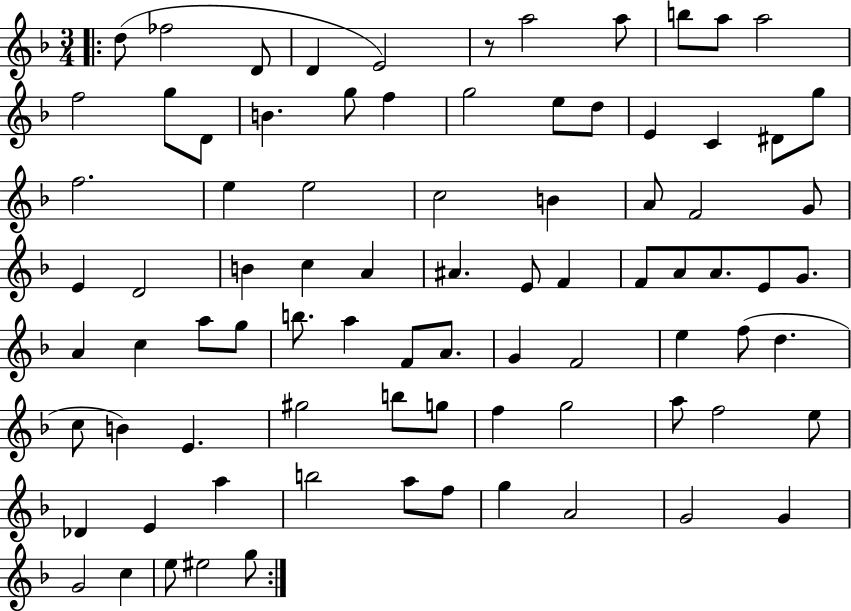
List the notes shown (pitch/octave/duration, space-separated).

D5/e Fb5/h D4/e D4/q E4/h R/e A5/h A5/e B5/e A5/e A5/h F5/h G5/e D4/e B4/q. G5/e F5/q G5/h E5/e D5/e E4/q C4/q D#4/e G5/e F5/h. E5/q E5/h C5/h B4/q A4/e F4/h G4/e E4/q D4/h B4/q C5/q A4/q A#4/q. E4/e F4/q F4/e A4/e A4/e. E4/e G4/e. A4/q C5/q A5/e G5/e B5/e. A5/q F4/e A4/e. G4/q F4/h E5/q F5/e D5/q. C5/e B4/q E4/q. G#5/h B5/e G5/e F5/q G5/h A5/e F5/h E5/e Db4/q E4/q A5/q B5/h A5/e F5/e G5/q A4/h G4/h G4/q G4/h C5/q E5/e E#5/h G5/e